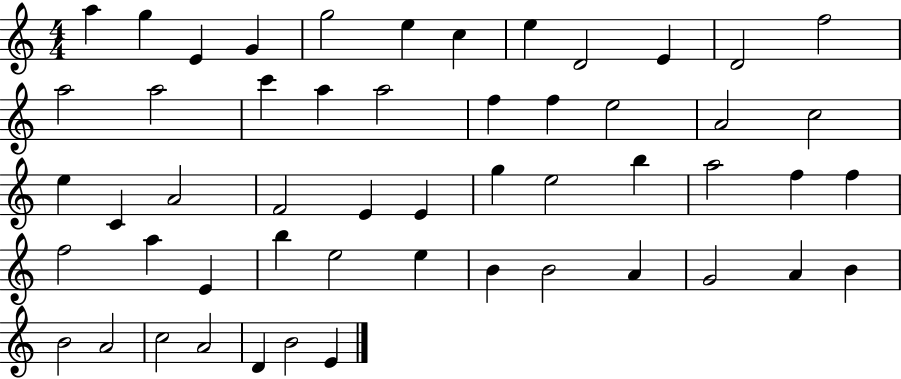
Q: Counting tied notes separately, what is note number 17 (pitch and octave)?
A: A5